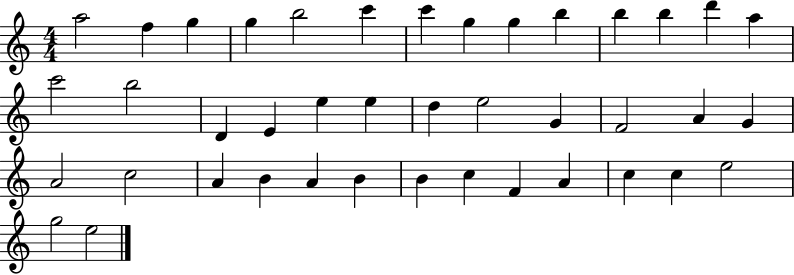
A5/h F5/q G5/q G5/q B5/h C6/q C6/q G5/q G5/q B5/q B5/q B5/q D6/q A5/q C6/h B5/h D4/q E4/q E5/q E5/q D5/q E5/h G4/q F4/h A4/q G4/q A4/h C5/h A4/q B4/q A4/q B4/q B4/q C5/q F4/q A4/q C5/q C5/q E5/h G5/h E5/h